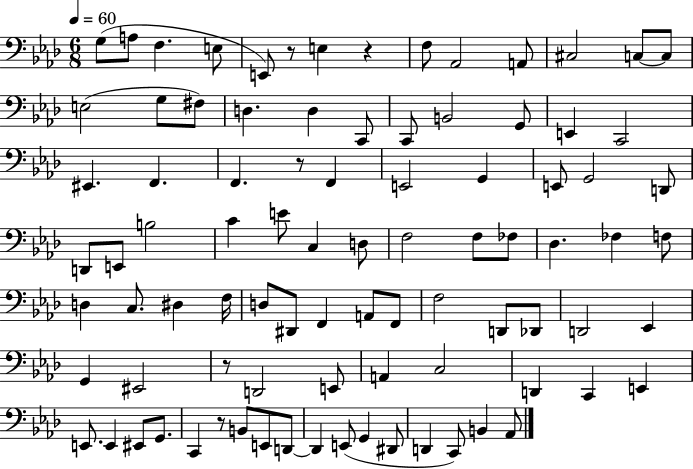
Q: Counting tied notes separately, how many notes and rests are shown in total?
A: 89